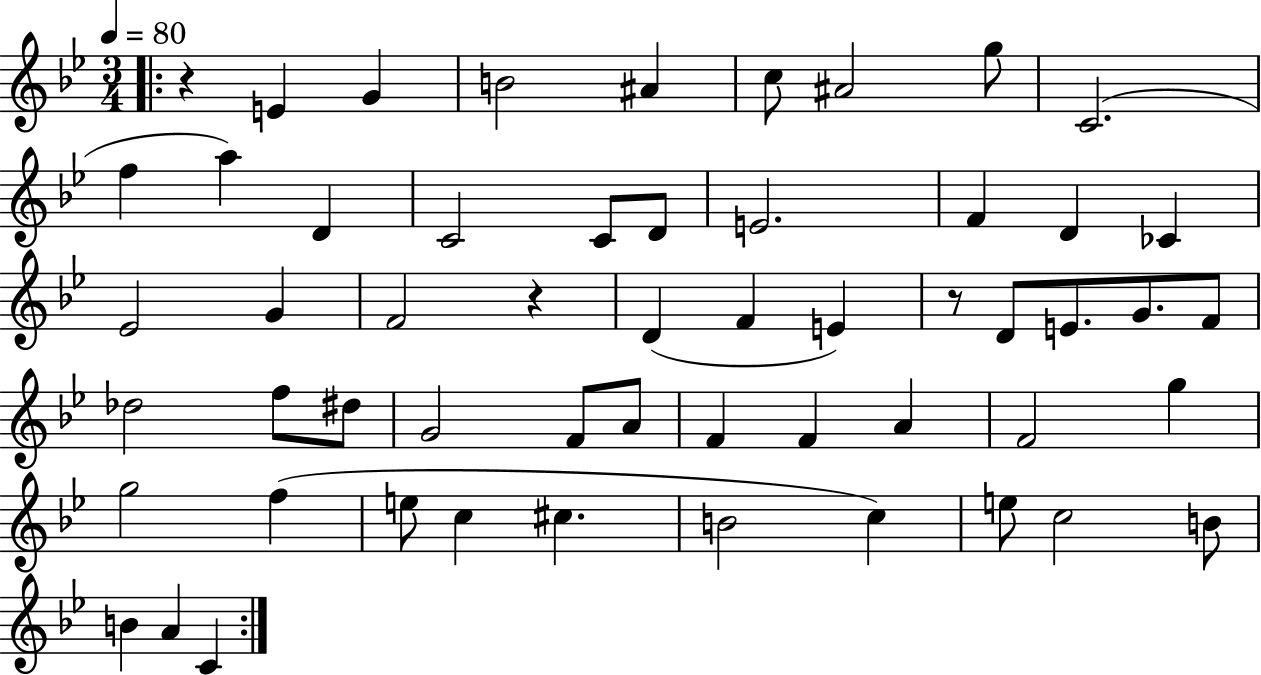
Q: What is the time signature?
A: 3/4